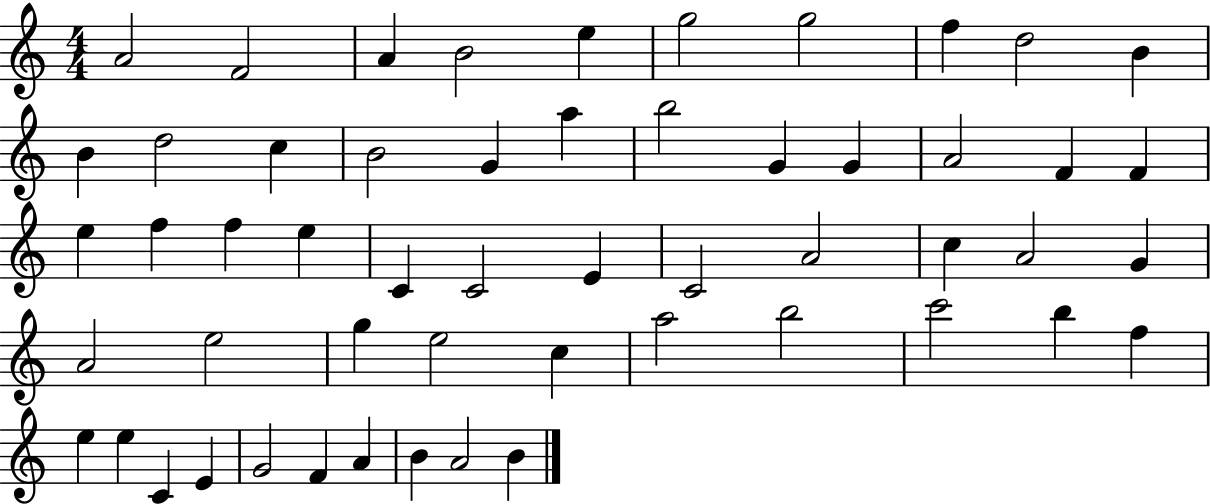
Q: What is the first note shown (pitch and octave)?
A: A4